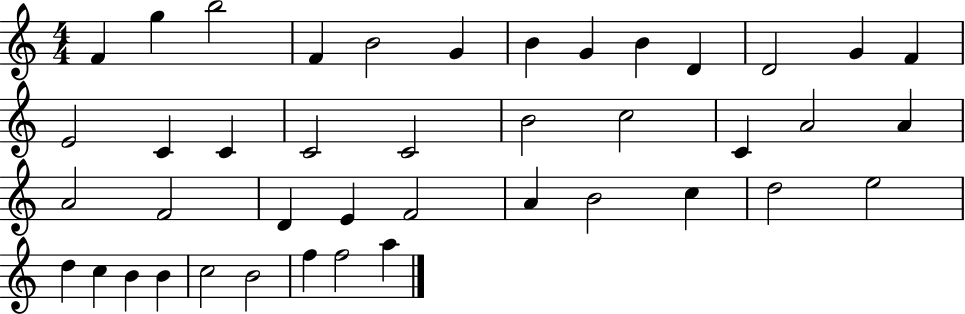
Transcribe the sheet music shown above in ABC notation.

X:1
T:
M:4/4
L:1/8
K:C
F2 g2 b4 | F2 B4 G2 | B2 G2 B2 D2 | D4 G2 F2 |
E4 C2 C2 | C4 C4 | B4 c4 | C2 A4 A2 |
A4 F4 | D2 E2 F4 | A2 B4 c2 | d4 e4 |
d2 c2 B2 B2 | c4 B4 | f2 f4 a2 |]